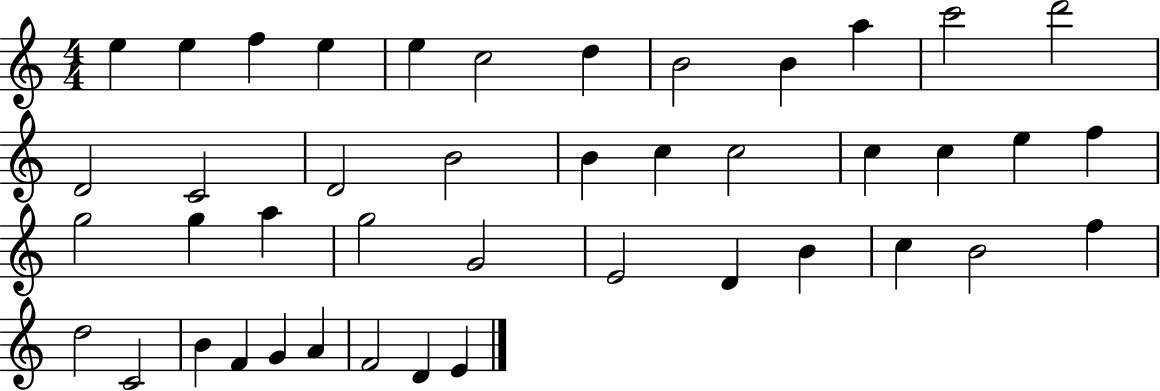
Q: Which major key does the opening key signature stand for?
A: C major